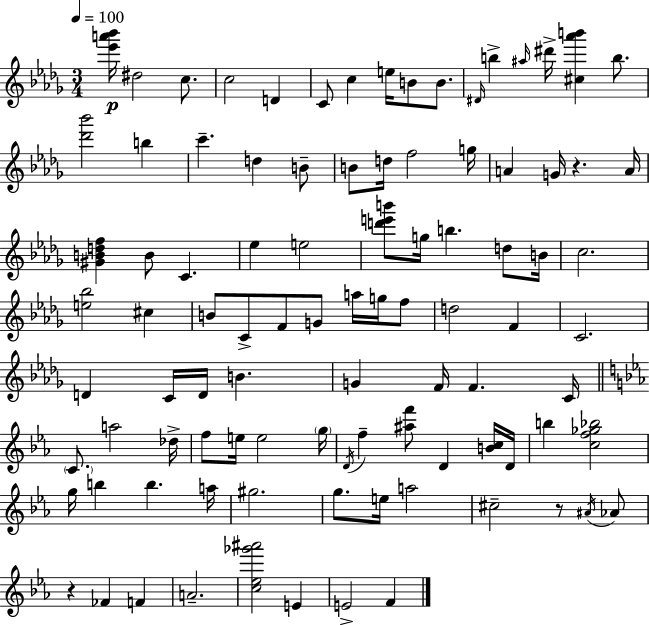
{
  \clef treble
  \numericTimeSignature
  \time 3/4
  \key bes \minor
  \tempo 4 = 100
  <ees''' a''' bes'''>16\p dis''2 c''8. | c''2 d'4 | c'8 c''4 e''16 b'8 b'8. | \grace { dis'16 } b''4-> \grace { ais''16 } dis'''16-> <cis'' aes''' b'''>4 b''8. | \break <des''' bes'''>2 b''4 | c'''4.-- d''4 b'8-- | b'8 d''16 f''2 g''16 | a'4 g'16 r4. a'16 | \break <gis' b' d'' f''>4 b'8 c'4. | ees''4 e''2 | <d''' e''' b'''>8 g''16 b''4. d''8 b'16 | c''2. | \break <e'' bes''>2 cis''4 | b'8 c'8-> f'8 g'8 a''16 g''16 f''8 | d''2 f'4 | c'2. | \break d'4 c'16 d'16 b'4. | g'4 f'16 f'4. c'16 | \bar "||" \break \key c \minor \parenthesize c'8. a''2 des''16-> | f''8 e''16 e''2 \parenthesize g''16 | \acciaccatura { d'16 } f''4-- <ais'' f'''>8 d'4 <b' c''>16 d'16 | b''4 <c'' f'' ges'' bes''>2 | \break g''16 b''4 b''4. a''16 | gis''2. | g''8. e''16 a''2 | cis''2-- r8 \acciaccatura { ais'16 } aes'8 | \break r4 fes'4 f'4 | a'2.-- | <c'' ees'' ges''' ais'''>2 e'4 | e'2-> f'4 | \break \bar "|."
}